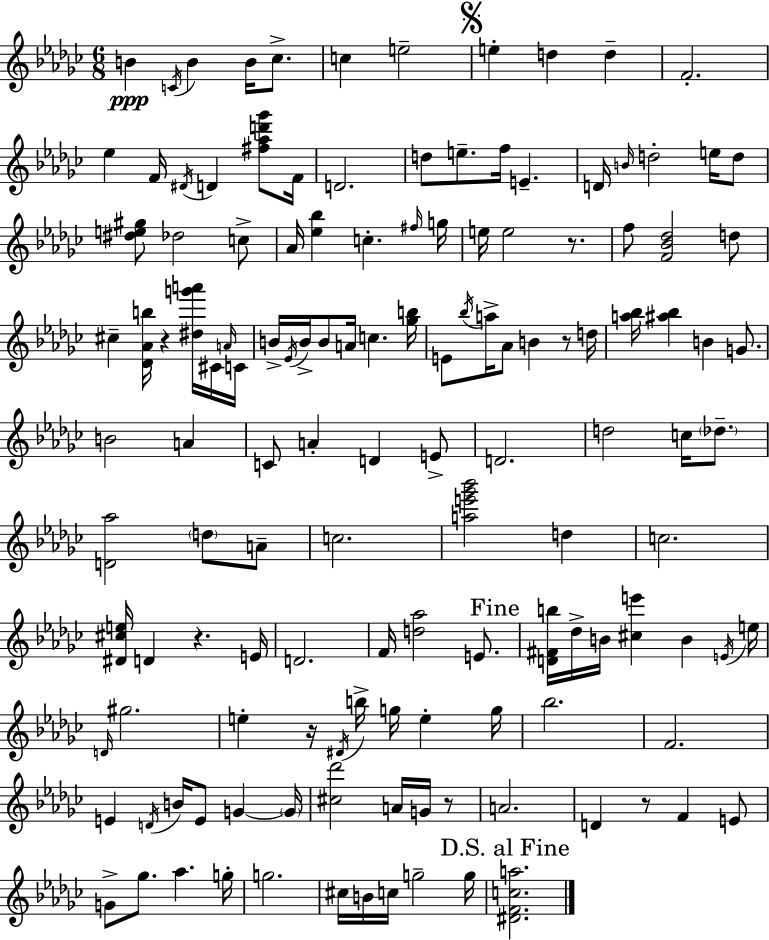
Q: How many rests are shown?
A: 7